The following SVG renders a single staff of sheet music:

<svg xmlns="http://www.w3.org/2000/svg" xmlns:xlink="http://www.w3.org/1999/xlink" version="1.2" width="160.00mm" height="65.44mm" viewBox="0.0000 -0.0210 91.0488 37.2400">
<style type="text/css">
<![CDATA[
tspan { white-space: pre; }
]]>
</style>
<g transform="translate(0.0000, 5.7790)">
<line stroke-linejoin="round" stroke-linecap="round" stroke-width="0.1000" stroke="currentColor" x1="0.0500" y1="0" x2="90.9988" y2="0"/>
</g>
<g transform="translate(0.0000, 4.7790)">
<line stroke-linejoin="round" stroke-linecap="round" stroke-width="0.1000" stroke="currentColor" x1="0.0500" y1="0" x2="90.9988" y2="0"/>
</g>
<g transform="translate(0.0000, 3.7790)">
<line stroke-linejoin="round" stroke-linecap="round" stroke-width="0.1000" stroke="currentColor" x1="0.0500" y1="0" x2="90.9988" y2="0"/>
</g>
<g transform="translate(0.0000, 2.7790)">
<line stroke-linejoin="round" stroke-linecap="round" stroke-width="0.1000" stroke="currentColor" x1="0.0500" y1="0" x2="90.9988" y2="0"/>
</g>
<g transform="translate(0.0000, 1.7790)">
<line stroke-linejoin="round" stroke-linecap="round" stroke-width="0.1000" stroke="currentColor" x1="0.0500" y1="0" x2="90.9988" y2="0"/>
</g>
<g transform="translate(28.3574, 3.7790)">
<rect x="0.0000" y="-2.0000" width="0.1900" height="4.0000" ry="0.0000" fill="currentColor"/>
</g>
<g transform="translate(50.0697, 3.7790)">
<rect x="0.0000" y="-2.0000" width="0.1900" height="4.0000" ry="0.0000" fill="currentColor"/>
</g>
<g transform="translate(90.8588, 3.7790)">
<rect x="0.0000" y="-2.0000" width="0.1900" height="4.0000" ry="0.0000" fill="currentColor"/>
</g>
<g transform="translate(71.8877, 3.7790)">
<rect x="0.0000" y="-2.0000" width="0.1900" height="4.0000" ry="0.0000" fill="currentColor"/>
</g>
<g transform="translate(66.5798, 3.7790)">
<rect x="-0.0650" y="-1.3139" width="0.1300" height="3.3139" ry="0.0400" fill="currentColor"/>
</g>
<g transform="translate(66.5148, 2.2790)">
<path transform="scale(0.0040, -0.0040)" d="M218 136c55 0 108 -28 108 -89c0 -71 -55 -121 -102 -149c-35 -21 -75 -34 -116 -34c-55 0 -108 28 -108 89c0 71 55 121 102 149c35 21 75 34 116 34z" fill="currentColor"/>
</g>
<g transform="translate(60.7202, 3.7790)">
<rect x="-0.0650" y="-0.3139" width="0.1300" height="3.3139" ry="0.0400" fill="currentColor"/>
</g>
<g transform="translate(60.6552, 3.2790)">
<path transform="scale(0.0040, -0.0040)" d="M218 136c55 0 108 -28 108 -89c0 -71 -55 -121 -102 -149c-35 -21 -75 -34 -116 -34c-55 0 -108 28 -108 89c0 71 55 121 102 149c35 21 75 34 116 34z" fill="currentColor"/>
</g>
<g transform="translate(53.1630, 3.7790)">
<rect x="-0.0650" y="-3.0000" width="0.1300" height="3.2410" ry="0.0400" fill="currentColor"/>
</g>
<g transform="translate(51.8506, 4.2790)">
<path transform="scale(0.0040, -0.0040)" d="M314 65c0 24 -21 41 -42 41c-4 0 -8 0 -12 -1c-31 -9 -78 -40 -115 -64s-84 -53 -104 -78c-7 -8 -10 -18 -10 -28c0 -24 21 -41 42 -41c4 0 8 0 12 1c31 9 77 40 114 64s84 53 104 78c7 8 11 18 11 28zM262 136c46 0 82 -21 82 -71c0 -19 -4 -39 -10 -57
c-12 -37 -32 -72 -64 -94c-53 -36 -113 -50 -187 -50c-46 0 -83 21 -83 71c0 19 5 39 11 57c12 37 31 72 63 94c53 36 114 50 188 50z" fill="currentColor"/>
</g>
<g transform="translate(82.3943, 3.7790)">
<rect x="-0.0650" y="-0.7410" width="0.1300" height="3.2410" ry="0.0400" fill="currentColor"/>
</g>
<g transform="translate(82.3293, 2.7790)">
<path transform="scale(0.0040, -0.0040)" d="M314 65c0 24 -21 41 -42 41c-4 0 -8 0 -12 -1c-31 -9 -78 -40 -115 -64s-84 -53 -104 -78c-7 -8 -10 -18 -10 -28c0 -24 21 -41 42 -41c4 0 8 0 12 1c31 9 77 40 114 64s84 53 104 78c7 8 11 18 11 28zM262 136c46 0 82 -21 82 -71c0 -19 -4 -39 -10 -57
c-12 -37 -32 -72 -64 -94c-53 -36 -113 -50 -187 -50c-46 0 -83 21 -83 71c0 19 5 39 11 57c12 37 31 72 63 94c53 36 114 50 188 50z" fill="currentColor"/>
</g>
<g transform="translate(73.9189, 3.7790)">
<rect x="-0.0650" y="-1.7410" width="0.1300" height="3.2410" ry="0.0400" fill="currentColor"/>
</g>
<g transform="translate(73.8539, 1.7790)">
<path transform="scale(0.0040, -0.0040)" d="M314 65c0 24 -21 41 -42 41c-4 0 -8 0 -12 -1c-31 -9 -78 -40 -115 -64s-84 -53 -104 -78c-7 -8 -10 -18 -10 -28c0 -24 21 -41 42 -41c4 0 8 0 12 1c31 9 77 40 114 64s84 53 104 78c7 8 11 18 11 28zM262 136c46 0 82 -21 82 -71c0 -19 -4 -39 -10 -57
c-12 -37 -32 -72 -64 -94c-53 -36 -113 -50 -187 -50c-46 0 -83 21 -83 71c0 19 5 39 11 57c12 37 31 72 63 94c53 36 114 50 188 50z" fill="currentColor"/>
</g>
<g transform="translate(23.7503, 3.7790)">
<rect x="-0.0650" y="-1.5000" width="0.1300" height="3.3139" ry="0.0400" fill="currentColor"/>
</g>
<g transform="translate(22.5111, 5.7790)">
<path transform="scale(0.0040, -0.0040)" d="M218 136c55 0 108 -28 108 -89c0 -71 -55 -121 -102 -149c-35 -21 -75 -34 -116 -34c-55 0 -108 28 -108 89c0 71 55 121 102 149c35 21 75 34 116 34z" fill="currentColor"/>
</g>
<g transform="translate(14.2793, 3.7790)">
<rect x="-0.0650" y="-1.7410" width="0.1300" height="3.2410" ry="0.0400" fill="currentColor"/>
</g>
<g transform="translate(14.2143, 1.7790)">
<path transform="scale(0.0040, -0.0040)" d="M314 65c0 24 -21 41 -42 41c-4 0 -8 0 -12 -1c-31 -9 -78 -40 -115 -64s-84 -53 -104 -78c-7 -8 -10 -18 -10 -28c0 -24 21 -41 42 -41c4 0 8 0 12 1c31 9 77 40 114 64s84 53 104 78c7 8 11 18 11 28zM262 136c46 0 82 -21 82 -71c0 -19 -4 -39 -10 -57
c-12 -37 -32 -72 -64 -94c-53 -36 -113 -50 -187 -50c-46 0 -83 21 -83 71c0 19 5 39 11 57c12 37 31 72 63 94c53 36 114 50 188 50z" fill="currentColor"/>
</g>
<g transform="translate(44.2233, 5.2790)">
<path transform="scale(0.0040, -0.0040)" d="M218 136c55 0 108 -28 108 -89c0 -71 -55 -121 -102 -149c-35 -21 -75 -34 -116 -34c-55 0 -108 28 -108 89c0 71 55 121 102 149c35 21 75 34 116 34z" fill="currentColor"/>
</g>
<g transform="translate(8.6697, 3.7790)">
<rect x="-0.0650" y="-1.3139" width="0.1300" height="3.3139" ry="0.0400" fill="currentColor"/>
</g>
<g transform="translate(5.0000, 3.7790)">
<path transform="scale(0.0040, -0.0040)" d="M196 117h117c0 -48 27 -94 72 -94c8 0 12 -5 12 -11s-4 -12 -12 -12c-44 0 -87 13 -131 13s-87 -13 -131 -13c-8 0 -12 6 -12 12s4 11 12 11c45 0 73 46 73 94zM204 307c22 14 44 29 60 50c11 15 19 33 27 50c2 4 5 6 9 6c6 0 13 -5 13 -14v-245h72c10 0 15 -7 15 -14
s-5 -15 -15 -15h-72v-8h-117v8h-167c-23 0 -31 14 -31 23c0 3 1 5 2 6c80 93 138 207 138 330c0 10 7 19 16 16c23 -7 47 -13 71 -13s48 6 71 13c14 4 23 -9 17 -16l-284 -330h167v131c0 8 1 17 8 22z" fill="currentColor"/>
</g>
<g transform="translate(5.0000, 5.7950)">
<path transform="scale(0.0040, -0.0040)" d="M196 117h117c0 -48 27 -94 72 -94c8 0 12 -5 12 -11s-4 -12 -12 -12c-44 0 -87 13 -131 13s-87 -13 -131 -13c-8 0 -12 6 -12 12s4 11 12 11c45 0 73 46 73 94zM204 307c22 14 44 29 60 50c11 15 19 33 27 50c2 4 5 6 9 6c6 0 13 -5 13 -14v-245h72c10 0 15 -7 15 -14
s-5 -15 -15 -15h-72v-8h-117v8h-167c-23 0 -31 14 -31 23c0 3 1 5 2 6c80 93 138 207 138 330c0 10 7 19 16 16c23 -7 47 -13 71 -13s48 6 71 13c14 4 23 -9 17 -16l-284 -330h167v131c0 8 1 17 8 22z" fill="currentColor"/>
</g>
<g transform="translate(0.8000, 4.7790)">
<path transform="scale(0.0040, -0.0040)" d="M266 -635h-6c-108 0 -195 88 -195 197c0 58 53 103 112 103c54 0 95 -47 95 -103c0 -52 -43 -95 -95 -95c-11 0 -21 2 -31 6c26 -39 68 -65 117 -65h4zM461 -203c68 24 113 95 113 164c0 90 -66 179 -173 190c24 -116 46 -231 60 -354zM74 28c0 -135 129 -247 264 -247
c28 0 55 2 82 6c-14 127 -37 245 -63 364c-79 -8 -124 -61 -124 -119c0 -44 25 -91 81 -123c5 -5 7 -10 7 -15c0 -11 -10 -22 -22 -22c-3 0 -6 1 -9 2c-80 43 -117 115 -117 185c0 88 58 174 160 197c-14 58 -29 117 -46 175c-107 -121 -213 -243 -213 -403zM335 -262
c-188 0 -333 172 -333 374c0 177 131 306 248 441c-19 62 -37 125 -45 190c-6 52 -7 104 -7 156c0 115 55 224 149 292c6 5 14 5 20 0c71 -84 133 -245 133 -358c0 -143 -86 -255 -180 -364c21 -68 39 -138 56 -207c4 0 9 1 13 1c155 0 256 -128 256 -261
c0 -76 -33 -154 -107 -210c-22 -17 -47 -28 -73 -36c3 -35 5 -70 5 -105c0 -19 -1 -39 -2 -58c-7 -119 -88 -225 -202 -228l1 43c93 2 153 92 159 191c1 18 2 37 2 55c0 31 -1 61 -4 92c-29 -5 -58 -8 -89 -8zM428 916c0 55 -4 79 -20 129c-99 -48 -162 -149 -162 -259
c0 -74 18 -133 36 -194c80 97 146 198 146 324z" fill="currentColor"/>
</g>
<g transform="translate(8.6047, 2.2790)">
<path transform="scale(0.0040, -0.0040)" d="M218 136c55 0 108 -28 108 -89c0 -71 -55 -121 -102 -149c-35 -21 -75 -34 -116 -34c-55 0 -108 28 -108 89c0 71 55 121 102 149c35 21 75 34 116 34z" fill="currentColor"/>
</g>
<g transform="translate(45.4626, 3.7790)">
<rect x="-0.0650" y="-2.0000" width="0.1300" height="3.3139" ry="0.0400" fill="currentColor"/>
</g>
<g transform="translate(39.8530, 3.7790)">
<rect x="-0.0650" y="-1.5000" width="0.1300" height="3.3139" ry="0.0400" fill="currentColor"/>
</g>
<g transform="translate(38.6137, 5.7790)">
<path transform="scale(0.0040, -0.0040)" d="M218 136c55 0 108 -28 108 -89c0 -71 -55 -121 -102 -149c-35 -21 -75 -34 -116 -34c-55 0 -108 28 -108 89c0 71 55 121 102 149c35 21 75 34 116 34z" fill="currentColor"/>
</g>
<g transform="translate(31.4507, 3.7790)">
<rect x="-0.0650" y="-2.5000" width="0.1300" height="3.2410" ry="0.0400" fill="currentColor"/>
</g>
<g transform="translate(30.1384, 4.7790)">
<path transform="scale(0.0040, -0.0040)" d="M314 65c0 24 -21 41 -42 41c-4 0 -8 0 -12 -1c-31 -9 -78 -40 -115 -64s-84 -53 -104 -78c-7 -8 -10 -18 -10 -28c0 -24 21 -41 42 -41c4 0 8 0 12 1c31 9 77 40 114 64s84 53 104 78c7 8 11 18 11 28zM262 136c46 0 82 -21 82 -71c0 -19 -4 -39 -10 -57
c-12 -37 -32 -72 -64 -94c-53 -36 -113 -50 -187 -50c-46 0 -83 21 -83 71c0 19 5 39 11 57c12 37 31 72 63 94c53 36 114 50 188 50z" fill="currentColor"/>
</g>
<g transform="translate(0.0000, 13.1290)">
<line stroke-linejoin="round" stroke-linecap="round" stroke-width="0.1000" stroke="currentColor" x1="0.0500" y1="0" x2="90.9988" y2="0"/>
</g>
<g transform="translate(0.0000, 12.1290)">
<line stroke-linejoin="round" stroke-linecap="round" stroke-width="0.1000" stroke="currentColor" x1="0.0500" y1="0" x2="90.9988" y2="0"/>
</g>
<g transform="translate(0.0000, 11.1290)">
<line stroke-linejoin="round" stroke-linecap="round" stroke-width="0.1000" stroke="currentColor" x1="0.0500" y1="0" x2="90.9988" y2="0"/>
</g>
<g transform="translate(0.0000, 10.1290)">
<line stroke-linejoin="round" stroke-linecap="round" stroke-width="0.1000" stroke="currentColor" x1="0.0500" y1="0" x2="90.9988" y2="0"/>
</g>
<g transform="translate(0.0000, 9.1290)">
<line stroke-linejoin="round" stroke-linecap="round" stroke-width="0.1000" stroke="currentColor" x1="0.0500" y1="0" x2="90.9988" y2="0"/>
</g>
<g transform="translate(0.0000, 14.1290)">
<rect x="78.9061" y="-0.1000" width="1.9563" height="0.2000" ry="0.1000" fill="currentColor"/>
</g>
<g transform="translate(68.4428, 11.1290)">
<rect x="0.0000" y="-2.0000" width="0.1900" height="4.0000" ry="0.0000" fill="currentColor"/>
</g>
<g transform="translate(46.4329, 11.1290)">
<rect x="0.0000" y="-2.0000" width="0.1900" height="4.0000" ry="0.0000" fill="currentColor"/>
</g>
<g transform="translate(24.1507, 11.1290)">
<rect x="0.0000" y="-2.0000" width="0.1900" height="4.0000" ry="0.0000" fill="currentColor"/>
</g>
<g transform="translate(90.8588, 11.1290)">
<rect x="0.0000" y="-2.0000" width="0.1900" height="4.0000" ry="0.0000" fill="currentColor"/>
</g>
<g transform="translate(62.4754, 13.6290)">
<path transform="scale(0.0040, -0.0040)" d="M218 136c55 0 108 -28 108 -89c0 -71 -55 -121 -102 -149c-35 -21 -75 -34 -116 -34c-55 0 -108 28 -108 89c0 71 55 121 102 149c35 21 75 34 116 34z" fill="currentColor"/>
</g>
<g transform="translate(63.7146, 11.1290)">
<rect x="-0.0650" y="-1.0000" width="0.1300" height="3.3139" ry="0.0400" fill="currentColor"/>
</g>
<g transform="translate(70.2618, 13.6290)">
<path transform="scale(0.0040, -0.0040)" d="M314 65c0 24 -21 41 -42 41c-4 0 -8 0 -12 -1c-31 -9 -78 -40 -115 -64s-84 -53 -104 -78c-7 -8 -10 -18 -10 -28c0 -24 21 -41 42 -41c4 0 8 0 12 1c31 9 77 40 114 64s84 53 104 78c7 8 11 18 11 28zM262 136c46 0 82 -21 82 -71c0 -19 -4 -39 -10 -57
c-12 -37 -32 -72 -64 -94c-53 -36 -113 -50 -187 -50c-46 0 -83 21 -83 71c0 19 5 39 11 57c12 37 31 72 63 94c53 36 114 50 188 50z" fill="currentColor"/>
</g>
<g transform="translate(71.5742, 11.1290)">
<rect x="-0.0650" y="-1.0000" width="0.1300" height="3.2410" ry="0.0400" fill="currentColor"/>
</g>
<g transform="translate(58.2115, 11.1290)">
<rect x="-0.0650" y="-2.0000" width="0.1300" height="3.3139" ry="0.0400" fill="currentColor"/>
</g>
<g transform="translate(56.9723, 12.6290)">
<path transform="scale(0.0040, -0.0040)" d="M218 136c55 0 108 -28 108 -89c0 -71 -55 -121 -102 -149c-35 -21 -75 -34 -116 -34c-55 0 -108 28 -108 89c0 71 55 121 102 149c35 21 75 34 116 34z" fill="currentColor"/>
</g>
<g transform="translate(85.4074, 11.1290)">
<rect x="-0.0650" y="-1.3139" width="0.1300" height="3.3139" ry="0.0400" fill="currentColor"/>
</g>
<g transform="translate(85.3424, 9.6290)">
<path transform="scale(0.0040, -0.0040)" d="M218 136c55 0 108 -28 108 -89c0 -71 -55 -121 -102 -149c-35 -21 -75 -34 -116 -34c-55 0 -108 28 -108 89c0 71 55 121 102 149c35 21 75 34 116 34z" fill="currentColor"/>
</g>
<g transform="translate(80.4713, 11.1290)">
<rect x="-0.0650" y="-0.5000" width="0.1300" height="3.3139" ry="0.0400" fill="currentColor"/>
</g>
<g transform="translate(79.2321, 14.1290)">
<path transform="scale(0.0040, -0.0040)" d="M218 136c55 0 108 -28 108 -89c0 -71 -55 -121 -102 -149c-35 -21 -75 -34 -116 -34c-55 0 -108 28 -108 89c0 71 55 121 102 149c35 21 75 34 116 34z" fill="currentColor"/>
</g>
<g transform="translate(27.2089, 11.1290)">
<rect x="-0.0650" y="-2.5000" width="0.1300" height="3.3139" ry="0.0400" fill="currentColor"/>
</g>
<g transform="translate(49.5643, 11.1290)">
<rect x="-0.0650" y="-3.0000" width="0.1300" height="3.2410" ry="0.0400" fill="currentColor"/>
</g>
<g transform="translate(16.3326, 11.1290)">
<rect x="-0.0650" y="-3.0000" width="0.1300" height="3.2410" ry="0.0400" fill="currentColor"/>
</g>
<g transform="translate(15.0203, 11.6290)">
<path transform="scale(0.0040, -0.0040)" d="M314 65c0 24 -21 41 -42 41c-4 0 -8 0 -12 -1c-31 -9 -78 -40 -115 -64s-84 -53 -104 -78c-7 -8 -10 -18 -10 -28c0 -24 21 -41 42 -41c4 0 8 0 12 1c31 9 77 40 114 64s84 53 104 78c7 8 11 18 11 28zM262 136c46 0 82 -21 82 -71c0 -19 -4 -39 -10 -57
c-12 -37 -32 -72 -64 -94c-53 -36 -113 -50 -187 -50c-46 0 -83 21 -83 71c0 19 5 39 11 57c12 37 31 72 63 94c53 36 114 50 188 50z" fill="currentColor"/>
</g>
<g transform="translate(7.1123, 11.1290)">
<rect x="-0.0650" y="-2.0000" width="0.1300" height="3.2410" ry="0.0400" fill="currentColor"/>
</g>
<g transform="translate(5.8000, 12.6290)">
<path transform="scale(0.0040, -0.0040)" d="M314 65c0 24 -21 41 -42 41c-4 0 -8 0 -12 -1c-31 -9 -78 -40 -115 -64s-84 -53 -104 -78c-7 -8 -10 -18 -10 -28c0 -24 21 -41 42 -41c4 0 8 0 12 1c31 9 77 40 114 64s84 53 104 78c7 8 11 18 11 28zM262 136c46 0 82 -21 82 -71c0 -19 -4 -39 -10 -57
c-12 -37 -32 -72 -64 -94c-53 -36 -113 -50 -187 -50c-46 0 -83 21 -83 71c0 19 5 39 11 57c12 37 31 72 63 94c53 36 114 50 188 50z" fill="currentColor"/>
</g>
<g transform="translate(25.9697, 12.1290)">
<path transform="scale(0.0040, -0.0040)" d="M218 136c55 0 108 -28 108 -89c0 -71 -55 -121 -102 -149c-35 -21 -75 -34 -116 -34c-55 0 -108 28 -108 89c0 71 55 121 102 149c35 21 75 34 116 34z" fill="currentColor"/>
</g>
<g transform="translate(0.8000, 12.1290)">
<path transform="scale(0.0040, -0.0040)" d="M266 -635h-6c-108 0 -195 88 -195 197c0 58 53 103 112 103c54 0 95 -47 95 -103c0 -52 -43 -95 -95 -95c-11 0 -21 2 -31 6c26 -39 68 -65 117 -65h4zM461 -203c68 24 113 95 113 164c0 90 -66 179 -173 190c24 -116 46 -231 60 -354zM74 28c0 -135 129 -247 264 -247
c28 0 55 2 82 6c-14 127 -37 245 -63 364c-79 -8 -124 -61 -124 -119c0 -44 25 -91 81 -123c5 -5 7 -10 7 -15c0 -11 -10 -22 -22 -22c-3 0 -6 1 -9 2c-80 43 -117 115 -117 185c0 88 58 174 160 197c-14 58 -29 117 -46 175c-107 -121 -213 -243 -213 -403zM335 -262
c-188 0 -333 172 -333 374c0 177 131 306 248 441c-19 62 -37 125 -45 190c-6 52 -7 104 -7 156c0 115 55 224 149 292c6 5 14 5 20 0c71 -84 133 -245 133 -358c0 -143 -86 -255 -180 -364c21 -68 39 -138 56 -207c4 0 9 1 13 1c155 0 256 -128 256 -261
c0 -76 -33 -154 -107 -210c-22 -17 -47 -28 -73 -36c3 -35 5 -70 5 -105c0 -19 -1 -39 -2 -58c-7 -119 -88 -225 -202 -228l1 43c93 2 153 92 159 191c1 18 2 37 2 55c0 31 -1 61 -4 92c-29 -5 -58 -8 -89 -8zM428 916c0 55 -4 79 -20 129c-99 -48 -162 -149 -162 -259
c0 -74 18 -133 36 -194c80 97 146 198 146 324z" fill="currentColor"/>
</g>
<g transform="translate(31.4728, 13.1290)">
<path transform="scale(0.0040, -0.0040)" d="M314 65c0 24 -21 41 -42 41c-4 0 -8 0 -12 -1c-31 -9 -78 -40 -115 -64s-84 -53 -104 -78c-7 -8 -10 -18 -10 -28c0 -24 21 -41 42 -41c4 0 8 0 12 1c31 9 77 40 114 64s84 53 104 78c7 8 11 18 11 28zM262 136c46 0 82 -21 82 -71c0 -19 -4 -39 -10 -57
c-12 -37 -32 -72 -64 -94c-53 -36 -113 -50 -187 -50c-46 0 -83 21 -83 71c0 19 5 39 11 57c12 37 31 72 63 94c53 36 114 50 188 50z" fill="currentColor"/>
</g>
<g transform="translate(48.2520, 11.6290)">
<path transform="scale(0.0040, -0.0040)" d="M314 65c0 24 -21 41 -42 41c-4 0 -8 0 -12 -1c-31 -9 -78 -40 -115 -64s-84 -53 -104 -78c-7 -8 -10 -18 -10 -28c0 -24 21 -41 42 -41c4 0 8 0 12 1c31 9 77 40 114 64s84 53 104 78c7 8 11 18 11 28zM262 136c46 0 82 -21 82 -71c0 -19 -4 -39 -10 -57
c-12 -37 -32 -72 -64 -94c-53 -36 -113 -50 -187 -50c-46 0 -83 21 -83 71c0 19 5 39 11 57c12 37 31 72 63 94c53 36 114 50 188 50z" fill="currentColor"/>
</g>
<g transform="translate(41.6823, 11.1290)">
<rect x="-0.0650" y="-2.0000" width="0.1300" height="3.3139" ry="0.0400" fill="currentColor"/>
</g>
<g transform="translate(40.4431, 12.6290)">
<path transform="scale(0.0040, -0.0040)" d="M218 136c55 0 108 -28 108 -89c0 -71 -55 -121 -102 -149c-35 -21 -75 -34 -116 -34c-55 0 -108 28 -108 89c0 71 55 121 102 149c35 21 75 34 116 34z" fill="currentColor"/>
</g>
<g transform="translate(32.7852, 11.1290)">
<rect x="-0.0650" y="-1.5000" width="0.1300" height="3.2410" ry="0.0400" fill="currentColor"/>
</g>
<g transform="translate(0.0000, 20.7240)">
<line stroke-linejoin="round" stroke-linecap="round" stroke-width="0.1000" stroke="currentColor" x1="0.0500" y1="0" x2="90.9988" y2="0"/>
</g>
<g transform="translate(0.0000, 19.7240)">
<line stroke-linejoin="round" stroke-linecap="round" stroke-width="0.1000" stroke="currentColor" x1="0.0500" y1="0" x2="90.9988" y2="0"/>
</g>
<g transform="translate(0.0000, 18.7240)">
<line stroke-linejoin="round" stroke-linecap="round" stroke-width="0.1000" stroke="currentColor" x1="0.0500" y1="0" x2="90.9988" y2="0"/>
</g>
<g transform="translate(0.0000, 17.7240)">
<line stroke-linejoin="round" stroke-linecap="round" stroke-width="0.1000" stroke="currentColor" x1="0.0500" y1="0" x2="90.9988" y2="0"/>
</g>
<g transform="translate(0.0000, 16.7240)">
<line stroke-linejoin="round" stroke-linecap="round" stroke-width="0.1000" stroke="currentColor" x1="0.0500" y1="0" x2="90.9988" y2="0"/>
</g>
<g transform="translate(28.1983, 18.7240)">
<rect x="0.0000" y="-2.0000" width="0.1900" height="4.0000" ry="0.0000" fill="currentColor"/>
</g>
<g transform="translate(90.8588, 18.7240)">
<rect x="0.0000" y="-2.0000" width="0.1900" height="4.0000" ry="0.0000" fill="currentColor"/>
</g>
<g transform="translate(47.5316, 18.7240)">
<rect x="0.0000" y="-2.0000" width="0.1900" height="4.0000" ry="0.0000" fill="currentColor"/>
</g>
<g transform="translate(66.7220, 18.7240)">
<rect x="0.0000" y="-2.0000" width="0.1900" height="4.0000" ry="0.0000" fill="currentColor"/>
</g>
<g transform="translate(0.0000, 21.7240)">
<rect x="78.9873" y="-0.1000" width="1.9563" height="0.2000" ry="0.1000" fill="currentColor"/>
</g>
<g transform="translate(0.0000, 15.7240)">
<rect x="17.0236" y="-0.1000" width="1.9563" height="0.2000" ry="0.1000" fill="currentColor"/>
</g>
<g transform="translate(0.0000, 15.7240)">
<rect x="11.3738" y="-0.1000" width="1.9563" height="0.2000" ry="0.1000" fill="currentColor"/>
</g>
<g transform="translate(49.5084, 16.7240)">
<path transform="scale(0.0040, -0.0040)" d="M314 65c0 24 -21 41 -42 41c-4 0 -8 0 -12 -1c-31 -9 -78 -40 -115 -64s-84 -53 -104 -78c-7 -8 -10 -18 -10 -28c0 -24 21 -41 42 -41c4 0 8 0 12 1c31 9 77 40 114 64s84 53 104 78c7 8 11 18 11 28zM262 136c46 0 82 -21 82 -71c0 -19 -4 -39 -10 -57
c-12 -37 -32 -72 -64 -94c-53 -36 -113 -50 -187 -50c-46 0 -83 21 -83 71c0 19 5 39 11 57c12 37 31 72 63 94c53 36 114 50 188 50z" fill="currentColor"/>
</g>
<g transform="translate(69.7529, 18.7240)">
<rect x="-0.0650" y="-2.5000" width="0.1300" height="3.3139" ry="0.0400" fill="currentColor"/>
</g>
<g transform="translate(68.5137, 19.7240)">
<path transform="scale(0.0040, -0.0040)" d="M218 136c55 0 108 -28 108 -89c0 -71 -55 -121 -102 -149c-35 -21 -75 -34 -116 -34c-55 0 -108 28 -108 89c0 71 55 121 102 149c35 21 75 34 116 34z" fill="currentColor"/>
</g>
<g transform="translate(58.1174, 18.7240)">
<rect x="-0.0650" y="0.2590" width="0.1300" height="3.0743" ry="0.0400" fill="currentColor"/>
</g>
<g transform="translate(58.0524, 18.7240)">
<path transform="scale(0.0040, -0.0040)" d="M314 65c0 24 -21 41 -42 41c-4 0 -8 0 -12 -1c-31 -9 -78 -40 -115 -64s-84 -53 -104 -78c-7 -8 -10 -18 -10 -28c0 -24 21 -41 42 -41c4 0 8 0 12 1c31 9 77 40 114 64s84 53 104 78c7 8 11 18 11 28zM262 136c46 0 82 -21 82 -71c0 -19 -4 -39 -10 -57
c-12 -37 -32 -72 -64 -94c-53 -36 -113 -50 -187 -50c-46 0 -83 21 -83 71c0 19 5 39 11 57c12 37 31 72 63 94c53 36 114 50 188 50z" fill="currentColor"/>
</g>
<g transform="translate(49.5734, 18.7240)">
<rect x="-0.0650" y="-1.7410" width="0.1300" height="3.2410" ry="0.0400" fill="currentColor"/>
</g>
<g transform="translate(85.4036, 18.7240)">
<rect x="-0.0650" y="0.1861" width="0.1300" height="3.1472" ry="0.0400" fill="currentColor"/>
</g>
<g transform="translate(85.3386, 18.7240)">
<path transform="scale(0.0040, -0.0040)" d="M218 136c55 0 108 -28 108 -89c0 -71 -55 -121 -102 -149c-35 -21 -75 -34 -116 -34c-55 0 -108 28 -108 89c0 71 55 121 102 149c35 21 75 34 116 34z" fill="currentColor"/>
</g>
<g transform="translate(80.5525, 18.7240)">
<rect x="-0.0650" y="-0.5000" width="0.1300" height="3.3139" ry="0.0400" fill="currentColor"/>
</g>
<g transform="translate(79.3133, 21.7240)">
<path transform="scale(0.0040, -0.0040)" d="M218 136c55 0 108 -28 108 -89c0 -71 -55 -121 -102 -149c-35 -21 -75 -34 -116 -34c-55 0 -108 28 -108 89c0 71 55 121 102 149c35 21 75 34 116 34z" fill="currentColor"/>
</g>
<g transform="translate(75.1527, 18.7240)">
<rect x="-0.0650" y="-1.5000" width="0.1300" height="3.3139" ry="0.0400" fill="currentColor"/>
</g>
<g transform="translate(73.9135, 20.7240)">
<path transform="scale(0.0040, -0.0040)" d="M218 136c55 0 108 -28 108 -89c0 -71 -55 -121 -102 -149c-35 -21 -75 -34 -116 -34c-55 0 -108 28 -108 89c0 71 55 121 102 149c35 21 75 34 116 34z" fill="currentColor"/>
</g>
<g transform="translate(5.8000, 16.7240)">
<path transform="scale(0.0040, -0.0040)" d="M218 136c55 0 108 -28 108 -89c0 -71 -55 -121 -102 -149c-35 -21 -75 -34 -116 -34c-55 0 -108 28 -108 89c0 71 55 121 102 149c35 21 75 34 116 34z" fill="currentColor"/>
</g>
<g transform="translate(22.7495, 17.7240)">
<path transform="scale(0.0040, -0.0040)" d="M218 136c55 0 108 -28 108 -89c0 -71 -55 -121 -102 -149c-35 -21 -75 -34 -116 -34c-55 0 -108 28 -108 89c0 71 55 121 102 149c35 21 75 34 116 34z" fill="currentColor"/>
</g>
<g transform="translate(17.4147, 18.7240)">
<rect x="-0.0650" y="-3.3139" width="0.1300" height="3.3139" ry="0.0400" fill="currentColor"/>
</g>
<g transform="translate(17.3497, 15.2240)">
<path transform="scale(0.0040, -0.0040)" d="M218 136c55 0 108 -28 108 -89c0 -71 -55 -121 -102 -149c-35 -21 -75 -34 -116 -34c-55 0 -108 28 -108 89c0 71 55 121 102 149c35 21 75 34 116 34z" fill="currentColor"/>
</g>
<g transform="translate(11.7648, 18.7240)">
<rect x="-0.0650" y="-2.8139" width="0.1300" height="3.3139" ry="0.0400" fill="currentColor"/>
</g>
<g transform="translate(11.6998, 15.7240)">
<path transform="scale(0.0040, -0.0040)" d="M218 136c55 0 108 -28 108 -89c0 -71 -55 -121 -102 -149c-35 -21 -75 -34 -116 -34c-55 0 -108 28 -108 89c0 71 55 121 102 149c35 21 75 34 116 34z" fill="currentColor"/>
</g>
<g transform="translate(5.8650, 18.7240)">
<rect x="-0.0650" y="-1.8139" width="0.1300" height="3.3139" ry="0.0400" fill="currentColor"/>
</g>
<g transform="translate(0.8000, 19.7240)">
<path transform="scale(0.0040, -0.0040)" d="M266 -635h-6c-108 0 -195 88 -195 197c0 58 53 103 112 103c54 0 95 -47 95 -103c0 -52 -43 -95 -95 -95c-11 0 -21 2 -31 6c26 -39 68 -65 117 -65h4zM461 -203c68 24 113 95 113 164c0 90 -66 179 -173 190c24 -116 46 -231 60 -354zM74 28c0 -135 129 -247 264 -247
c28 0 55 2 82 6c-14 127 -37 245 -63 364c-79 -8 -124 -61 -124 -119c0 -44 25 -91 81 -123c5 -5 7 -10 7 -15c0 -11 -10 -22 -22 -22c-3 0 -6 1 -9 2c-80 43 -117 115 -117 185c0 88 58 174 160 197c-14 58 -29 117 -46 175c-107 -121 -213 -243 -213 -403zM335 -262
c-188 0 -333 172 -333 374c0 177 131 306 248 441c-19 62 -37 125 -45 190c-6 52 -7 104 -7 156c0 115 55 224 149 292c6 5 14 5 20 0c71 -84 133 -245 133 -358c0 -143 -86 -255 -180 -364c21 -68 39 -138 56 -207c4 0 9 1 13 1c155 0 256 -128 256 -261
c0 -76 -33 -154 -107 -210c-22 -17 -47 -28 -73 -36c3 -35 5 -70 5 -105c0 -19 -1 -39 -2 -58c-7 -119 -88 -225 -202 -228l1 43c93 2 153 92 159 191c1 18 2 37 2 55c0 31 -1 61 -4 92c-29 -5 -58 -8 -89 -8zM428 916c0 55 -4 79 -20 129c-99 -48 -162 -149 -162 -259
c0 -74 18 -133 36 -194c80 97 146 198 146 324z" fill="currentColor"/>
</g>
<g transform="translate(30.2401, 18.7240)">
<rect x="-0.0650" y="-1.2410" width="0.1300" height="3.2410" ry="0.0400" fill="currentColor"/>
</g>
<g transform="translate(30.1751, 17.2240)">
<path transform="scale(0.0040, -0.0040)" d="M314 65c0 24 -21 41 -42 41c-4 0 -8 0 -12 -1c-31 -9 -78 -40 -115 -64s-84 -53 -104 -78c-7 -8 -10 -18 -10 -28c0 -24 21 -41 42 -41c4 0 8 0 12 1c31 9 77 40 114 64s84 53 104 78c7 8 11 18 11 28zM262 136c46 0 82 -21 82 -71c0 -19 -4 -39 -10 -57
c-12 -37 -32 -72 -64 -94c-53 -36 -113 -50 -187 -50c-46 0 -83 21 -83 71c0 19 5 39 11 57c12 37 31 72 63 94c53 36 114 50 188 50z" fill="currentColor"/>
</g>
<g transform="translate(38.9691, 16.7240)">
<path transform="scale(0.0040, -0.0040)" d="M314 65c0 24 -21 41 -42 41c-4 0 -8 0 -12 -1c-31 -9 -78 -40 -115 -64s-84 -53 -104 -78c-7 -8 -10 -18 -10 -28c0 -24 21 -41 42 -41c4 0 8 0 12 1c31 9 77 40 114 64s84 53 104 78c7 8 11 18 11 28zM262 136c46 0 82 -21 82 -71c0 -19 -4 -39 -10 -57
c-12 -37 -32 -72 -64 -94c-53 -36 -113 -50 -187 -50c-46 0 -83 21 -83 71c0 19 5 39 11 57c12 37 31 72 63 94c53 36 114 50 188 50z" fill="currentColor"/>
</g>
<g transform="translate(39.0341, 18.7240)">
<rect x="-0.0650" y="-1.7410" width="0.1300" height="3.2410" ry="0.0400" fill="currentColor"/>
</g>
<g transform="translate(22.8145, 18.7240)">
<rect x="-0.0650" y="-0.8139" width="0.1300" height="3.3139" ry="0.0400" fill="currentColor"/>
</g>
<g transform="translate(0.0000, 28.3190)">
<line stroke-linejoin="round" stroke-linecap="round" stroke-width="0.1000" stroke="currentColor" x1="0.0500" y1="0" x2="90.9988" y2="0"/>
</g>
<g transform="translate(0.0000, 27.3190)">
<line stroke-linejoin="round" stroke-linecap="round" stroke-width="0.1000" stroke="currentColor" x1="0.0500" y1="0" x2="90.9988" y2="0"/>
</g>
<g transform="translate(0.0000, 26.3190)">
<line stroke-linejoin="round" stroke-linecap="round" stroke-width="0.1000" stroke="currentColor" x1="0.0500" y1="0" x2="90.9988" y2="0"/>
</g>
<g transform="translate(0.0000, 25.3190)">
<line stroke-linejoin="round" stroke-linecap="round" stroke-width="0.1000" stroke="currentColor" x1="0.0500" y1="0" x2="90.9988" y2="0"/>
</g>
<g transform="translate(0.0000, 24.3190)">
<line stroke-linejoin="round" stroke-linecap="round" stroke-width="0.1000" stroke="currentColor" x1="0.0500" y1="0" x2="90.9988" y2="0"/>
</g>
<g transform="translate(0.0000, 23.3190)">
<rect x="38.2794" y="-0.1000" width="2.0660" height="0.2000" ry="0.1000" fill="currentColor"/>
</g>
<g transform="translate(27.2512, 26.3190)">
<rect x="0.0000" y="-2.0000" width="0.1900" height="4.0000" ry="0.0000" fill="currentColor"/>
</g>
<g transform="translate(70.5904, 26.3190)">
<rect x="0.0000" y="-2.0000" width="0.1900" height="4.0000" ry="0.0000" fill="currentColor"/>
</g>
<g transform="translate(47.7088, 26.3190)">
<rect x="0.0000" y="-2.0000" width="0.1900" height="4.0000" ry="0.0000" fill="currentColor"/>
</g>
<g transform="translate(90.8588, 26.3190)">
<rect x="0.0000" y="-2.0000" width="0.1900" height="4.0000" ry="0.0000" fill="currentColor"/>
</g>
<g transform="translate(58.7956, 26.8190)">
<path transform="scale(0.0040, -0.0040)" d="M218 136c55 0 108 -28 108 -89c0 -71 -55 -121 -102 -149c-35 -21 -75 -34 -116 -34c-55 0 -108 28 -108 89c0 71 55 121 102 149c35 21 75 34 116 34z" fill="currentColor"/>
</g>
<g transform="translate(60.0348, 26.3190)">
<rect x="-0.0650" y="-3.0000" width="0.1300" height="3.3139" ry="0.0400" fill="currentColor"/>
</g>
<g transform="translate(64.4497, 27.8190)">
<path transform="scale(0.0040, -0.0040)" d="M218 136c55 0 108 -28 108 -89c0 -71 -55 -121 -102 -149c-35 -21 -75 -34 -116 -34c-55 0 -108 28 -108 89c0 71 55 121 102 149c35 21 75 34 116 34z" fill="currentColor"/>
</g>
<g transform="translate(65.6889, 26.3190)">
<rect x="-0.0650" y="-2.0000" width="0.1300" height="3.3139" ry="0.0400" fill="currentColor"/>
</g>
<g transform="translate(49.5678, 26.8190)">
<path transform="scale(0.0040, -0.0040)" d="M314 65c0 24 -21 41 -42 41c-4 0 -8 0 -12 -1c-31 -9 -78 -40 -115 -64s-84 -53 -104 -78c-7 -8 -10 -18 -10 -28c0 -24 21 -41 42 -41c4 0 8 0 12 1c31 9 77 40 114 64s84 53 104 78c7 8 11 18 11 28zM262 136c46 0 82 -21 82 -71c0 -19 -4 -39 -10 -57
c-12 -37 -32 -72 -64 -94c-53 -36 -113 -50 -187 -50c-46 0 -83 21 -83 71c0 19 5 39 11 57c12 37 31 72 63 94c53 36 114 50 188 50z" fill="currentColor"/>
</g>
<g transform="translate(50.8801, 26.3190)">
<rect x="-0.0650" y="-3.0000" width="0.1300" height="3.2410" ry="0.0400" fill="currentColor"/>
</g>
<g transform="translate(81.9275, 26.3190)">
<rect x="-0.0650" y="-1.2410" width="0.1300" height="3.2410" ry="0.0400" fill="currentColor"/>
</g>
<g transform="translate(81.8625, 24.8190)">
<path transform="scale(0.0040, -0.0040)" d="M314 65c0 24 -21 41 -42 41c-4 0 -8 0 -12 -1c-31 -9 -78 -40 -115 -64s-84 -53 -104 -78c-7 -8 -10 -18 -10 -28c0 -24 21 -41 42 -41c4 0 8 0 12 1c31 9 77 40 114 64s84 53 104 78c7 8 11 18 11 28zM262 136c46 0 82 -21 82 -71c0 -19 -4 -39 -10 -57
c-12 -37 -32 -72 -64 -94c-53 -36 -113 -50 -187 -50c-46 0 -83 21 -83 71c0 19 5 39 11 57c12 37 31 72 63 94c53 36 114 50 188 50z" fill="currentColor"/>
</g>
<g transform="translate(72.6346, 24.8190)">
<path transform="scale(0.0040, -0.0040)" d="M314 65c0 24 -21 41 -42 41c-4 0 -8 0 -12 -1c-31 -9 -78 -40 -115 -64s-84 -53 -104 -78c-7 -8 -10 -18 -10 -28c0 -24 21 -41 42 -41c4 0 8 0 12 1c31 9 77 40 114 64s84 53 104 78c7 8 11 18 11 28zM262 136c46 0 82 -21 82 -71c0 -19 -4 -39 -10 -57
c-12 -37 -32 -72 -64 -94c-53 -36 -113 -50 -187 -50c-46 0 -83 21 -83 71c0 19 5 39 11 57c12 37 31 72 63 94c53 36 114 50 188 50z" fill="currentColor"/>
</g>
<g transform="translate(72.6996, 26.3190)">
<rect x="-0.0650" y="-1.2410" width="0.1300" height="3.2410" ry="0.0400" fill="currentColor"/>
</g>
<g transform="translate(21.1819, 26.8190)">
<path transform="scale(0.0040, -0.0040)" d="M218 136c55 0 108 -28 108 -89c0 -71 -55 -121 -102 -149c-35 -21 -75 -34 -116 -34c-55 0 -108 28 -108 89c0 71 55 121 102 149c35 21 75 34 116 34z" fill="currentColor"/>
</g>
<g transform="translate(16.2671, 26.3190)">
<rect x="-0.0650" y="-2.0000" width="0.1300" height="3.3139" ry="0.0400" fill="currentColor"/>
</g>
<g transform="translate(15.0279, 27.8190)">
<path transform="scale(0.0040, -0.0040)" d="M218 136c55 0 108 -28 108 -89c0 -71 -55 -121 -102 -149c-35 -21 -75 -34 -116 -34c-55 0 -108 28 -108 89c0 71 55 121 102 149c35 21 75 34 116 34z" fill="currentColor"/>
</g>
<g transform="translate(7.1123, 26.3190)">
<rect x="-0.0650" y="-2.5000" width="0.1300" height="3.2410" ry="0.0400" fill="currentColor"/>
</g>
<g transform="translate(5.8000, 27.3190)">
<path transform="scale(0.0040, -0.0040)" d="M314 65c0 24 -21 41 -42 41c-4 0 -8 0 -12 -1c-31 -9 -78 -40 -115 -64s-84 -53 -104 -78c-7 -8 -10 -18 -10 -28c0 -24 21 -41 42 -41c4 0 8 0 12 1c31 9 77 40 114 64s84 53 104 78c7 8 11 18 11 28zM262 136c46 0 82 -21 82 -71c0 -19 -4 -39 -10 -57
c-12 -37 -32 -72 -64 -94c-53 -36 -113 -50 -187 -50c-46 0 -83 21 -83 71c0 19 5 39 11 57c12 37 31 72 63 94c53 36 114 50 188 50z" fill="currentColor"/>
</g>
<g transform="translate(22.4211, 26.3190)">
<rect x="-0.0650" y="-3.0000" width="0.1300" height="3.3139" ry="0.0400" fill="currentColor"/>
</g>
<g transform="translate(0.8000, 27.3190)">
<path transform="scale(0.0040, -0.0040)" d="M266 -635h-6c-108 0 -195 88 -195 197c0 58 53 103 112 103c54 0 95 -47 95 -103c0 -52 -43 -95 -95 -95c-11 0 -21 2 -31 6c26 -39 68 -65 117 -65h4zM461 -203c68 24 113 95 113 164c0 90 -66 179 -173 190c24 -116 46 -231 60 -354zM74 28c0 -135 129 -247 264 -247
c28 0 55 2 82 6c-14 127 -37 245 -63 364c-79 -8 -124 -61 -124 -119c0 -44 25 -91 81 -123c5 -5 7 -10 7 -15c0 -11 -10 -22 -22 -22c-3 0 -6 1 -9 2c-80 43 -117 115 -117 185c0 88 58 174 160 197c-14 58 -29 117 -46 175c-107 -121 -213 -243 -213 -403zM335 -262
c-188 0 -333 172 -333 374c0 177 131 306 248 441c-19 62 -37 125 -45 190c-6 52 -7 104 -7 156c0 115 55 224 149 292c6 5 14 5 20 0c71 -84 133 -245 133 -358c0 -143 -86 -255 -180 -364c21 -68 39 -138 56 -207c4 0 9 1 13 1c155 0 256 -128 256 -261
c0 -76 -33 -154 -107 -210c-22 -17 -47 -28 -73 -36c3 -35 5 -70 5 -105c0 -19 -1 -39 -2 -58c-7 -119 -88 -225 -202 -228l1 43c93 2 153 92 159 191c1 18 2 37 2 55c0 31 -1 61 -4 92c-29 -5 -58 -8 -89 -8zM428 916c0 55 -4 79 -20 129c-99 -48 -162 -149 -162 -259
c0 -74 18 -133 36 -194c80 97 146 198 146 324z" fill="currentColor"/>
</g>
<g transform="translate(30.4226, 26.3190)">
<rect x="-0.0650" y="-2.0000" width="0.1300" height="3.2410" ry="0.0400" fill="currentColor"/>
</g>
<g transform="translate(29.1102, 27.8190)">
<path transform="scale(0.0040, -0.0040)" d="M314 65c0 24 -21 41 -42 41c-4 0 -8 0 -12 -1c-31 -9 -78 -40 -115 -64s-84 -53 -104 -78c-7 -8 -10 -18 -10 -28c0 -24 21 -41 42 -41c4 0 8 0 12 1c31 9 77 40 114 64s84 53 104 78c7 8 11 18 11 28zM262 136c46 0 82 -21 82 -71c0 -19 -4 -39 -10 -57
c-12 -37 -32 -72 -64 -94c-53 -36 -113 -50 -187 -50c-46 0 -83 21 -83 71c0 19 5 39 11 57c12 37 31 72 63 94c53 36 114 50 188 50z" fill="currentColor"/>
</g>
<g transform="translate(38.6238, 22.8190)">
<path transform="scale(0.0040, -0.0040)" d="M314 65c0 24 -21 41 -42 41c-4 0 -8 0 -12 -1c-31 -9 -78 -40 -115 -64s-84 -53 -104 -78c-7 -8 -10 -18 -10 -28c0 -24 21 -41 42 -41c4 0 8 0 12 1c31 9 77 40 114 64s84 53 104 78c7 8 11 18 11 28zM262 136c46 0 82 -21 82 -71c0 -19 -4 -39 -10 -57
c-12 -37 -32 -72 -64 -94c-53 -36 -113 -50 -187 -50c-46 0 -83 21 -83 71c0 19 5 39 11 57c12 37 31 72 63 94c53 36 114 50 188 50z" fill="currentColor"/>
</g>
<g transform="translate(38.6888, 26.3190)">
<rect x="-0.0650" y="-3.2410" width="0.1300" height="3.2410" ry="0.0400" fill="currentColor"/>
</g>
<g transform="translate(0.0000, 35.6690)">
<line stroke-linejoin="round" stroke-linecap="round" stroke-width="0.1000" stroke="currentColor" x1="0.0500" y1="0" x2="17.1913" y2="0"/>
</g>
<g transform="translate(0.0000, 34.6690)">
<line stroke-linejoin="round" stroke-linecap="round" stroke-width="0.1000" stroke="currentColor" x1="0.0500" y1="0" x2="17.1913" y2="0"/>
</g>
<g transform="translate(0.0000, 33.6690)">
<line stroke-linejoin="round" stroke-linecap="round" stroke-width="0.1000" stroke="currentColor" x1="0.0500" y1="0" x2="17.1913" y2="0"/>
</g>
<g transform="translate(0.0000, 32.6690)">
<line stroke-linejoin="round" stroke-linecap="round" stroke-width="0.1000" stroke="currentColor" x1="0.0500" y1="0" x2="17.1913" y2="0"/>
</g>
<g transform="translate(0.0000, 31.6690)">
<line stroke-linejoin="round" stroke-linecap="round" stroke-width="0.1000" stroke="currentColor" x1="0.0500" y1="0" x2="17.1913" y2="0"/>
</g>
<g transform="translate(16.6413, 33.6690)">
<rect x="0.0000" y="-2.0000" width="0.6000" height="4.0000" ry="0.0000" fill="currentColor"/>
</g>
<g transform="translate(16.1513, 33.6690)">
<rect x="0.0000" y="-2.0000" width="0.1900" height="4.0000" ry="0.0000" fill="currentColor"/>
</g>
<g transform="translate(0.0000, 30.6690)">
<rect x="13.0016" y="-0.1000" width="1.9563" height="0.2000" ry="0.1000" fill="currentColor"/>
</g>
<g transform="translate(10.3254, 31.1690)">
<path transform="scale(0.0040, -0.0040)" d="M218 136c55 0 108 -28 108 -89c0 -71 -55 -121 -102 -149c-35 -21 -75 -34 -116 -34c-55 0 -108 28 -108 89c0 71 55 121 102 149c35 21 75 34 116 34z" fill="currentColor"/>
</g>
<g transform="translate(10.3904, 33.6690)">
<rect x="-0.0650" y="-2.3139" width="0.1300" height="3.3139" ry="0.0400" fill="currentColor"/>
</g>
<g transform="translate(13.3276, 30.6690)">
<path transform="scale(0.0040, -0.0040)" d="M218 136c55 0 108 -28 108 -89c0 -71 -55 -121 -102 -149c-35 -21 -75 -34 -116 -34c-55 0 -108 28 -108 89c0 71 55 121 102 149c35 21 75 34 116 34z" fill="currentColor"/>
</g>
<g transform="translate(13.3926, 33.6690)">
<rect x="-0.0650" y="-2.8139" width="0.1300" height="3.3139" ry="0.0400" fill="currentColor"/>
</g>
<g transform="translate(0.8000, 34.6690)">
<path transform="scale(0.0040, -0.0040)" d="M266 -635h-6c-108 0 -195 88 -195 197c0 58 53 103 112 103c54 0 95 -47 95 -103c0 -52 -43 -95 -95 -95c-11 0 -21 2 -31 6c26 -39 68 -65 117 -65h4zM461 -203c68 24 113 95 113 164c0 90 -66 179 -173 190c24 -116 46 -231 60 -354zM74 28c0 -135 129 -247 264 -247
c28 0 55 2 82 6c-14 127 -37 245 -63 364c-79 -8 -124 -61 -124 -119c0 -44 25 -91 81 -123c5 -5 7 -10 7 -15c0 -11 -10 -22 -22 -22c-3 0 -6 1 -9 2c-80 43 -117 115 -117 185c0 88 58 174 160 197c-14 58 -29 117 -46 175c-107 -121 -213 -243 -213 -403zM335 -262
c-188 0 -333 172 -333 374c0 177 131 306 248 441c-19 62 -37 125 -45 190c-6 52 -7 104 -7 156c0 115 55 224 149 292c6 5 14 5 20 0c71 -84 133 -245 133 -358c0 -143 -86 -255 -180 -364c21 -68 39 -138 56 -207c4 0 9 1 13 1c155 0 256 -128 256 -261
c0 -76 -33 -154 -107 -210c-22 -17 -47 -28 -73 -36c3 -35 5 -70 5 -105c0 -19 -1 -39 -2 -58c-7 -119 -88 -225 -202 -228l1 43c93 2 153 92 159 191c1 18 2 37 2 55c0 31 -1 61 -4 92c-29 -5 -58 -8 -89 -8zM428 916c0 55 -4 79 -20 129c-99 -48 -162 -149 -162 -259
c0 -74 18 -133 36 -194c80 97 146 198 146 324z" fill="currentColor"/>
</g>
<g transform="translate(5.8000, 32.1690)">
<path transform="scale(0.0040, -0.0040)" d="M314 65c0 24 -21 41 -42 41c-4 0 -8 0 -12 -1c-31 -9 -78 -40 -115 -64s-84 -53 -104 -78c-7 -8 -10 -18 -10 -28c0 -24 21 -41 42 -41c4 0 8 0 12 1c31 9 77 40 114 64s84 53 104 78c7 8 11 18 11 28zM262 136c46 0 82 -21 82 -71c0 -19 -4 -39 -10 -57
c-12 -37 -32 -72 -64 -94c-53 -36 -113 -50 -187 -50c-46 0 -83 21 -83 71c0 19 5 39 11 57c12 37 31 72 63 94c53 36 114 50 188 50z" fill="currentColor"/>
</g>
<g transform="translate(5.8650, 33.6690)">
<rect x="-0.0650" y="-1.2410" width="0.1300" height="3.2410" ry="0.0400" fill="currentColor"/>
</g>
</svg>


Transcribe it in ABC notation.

X:1
T:
M:4/4
L:1/8
K:C
e2 f4 E2 | G4 E2 F2 | A4 c2 e2 | f4 d4 |
F4 A4 | G2 E4 F2 | A4 F2 D2 | D4 C2 e2 |
f2 a2 b2 d2 | e4 f4 | f4 B4 | G2 E2 C2 B2 |
G4 F2 A2 | F4 b4 | A4 A2 F2 | e4 e4 |
e4 g2 a2 |]